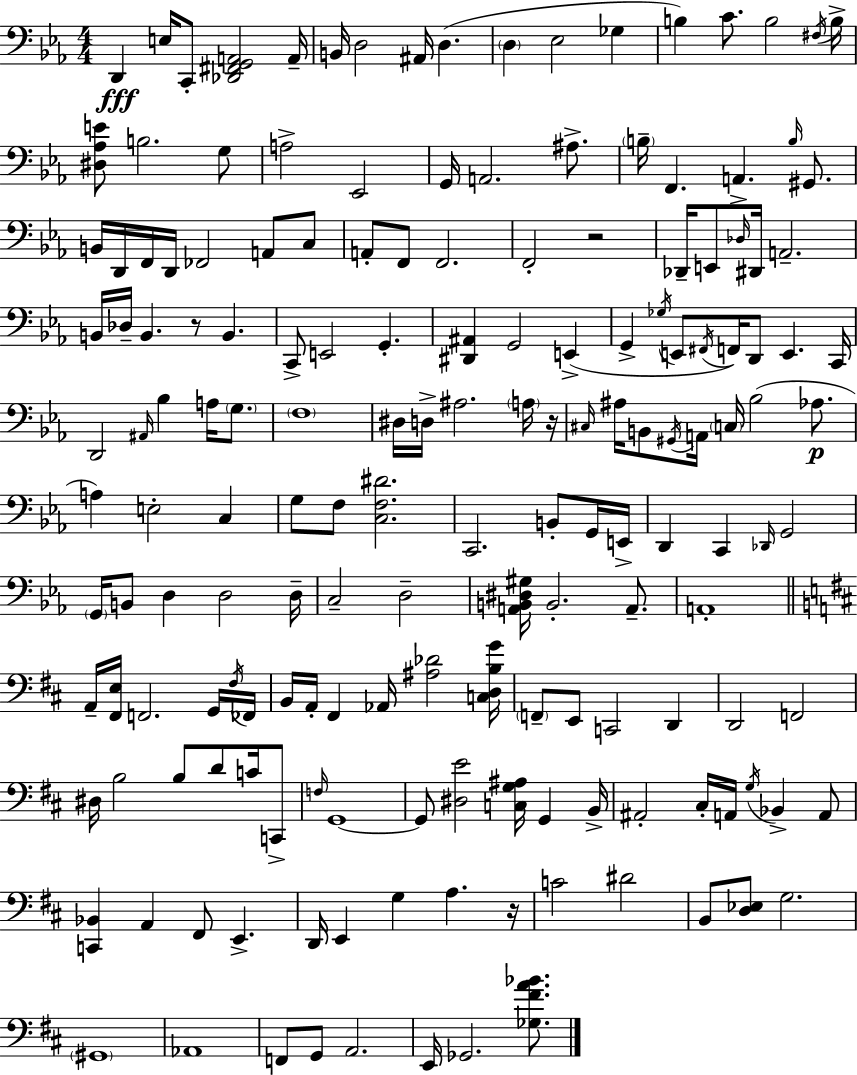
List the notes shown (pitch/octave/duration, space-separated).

D2/q E3/s C2/e [Db2,F#2,G2,A2]/h A2/s B2/s D3/h A#2/s D3/q. D3/q Eb3/h Gb3/q B3/q C4/e. B3/h {F#3/s} B3/s [D#3,Ab3,E4]/e B3/h. G3/e A3/h Eb2/h G2/s A2/h. A#3/e. B3/s F2/q. A2/q. {B3/s} G#2/e. B2/s D2/s F2/s D2/s Fb2/h A2/e C3/e A2/e F2/e F2/h. F2/h R/h Db2/s E2/e {Db3/s} D#2/s A2/h. B2/s Db3/s B2/q. R/e B2/q. C2/e E2/h G2/q. [D#2,A#2]/q G2/h E2/q G2/q {Gb3/s} E2/e {F#2/s} F2/s D2/e E2/q. C2/s D2/h {A#2/s} Bb3/q A3/s G3/e. F3/w D#3/s D3/s A#3/h. A3/s R/s {C#3/s} A#3/s B2/e {G#2/s} A2/s C3/s Bb3/h Ab3/e. A3/q E3/h C3/q G3/e F3/e [C3,F3,D#4]/h. C2/h. B2/e G2/s E2/s D2/q C2/q {Db2/s} G2/h G2/s B2/e D3/q D3/h D3/s C3/h D3/h [A2,B2,D#3,G#3]/s B2/h. A2/e. A2/w A2/s [F#2,E3]/s F2/h. G2/s {F#3/s} Fb2/s B2/s A2/s F#2/q Ab2/s [A#3,Db4]/h [C3,D3,B3,G4]/s F2/e E2/e C2/h D2/q D2/h F2/h D#3/s B3/h B3/e D4/e C4/s C2/e {F3/s} G2/w G2/e [D#3,E4]/h [C3,G3,A#3]/s G2/q B2/s A#2/h C#3/s A2/s {G3/s} Bb2/q A2/e [C2,Bb2]/q A2/q F#2/e E2/q. D2/s E2/q G3/q A3/q. R/s C4/h D#4/h B2/e [D3,Eb3]/e G3/h. G#2/w Ab2/w F2/e G2/e A2/h. E2/s Gb2/h. [Gb3,F#4,A4,Bb4]/e.